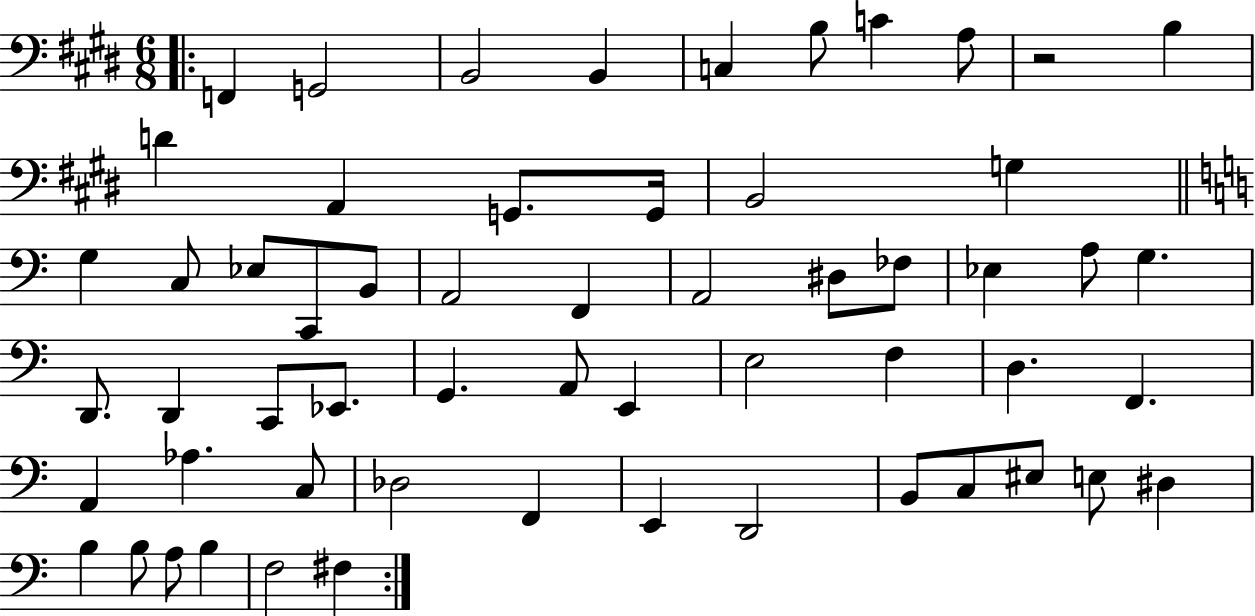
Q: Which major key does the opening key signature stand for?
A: E major